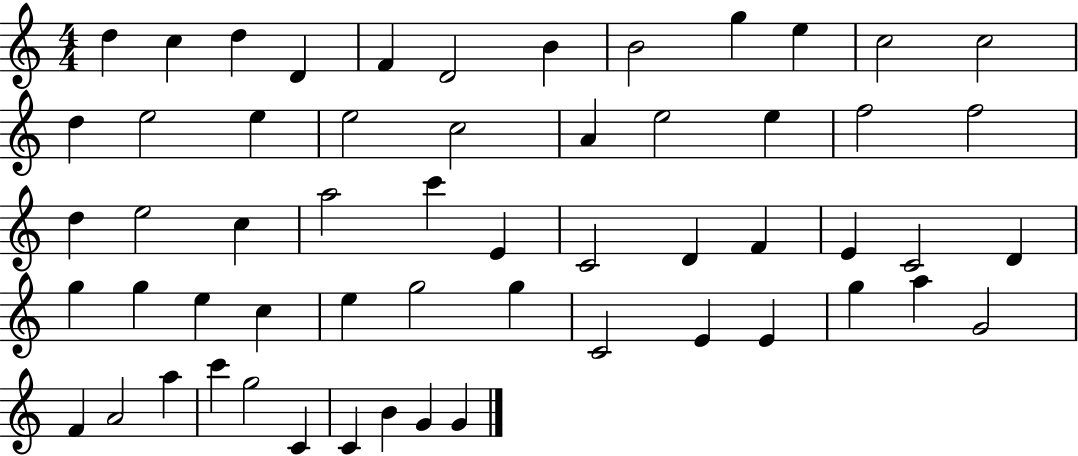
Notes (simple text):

D5/q C5/q D5/q D4/q F4/q D4/h B4/q B4/h G5/q E5/q C5/h C5/h D5/q E5/h E5/q E5/h C5/h A4/q E5/h E5/q F5/h F5/h D5/q E5/h C5/q A5/h C6/q E4/q C4/h D4/q F4/q E4/q C4/h D4/q G5/q G5/q E5/q C5/q E5/q G5/h G5/q C4/h E4/q E4/q G5/q A5/q G4/h F4/q A4/h A5/q C6/q G5/h C4/q C4/q B4/q G4/q G4/q